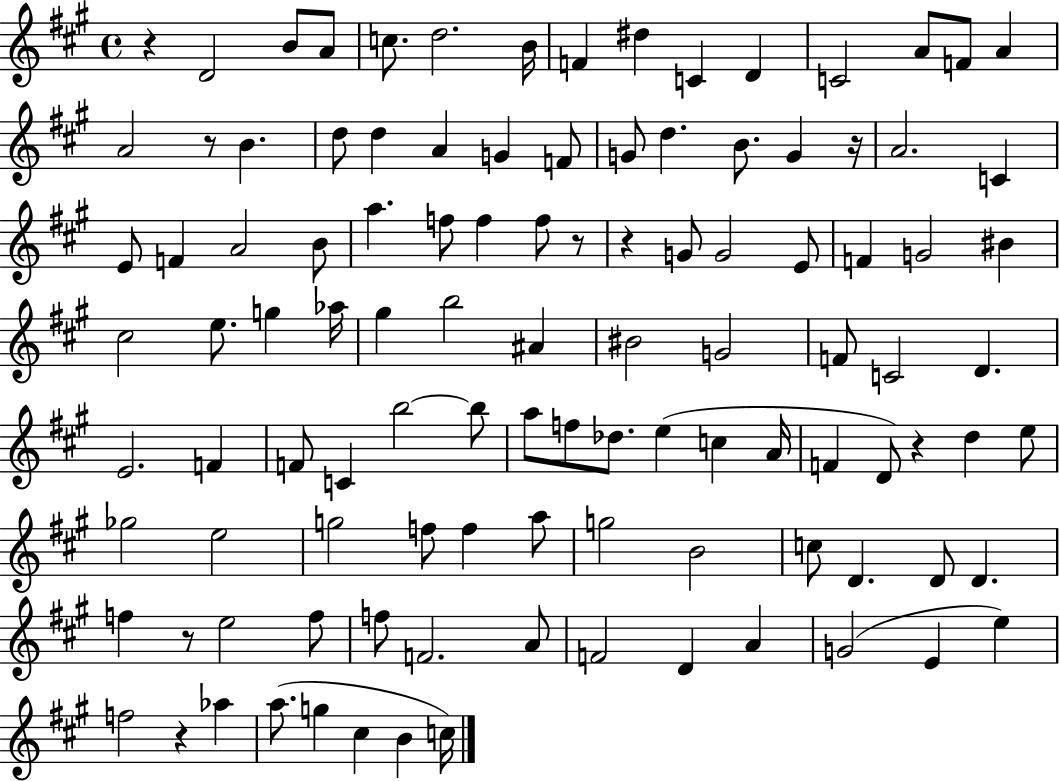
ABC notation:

X:1
T:
M:C
L:1/8
K:A
z2 D4 B A | =c3/2 d6 B/2 | =F2 ^d2 =C2 =D2 | =C4 A =F A2 |
A4 z B3 | d d2 A2 =G2 =F | =G d3 B3/2 =G2 z/2 | A6 =C2 |
E =F2 A4 B | a3 =f =f2 =f z | z2 =G =G4 E | =F2 =G4 ^B2 |
c4 e3/2 =g2 _a/2 | g2 b4 ^A2 | ^B4 =G4 | =F =C4 D3 |
E6 =F2 | =F =C2 b4- b | a =f _d3/2 (e2 =c2 A/2 | =F2 D) z2 d2 e |
_g4 e4 | =g4 =f =f2 a | =g4 B4 | =c D3 D D3 |
=f2 z e4 =f | =f =F6 A | =F4 D2 A2 | (=G4 E2 e2) |
=f4 z2 _a2 | (a3/2 =g2 c2 B2 =c/2) |]